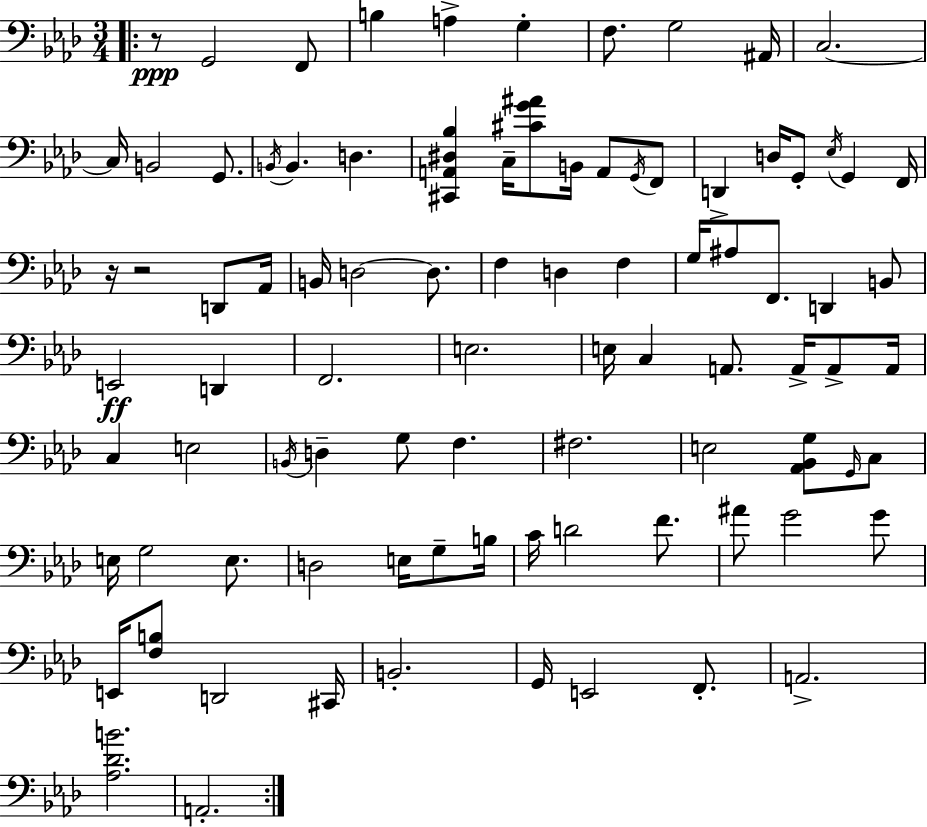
{
  \clef bass
  \numericTimeSignature
  \time 3/4
  \key aes \major
  \repeat volta 2 { \bar ".|:" r8\ppp g,2 f,8 | b4 a4-> g4-. | f8. g2 ais,16 | c2.~ | \break c16 b,2 g,8. | \acciaccatura { b,16 } b,4. d4. | <cis, a, dis bes>4 c16-- <cis' g' ais'>8 b,16 a,8 \acciaccatura { g,16 } f,8 | d,4-> d16 g,8-. \acciaccatura { ees16 } g,4 f,16 | \break r16 r2 d,8 aes,16 | b,16 d2~ d8. | f4 d4 f4 | g16 ais8 f,8. d,4 b,8 | \break e,2\ff d,4 | f,2. | e2. | e16 c4 a,8. a,16-> a,8-> a,16 | \break c4 e2 | \acciaccatura { b,16 } d4-- g8 f4. | fis2. | e2 <aes, bes, g>8 \grace { g,16 } c8 | \break e16 g2 e8. | d2 e16 g8-- b16 | c'16 d'2 f'8. | ais'8 g'2 g'8 | \break e,16 <f b>8 d,2 cis,16 | b,2.-. | g,16 e,2 f,8.-. | a,2.-> | \break <aes des' b'>2. | a,2.-. | }
}